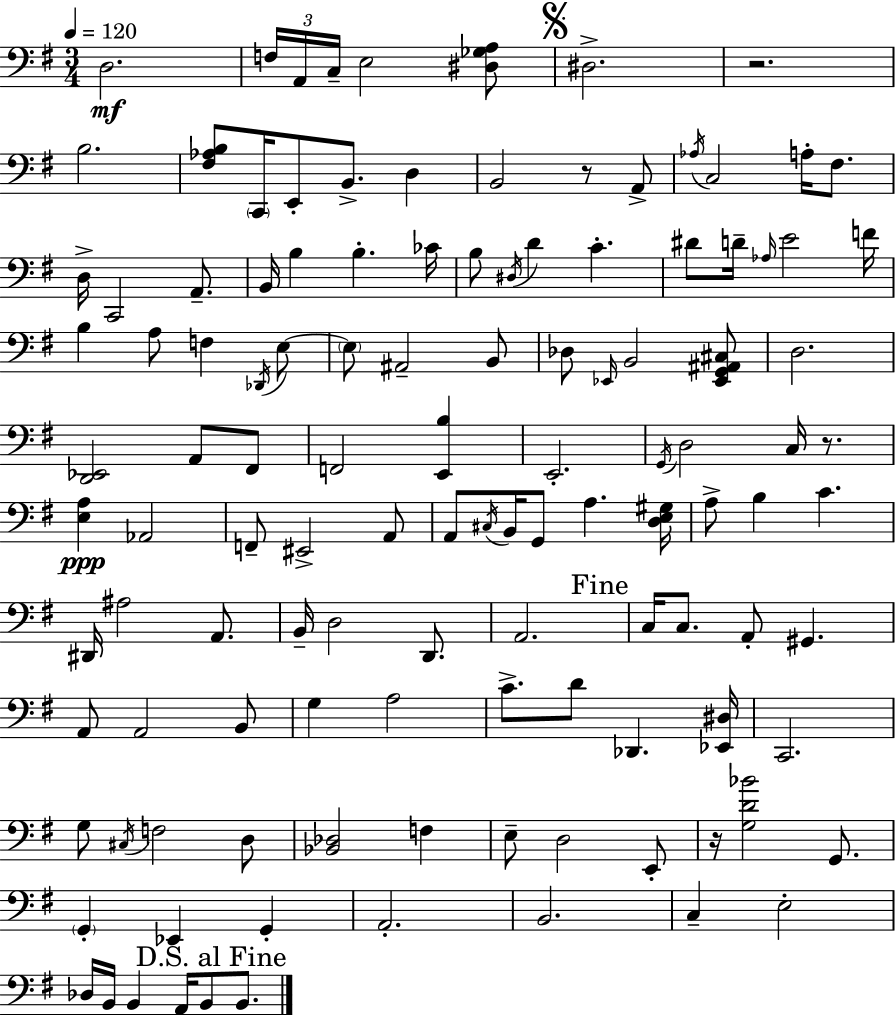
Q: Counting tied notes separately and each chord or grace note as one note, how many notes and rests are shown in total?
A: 120